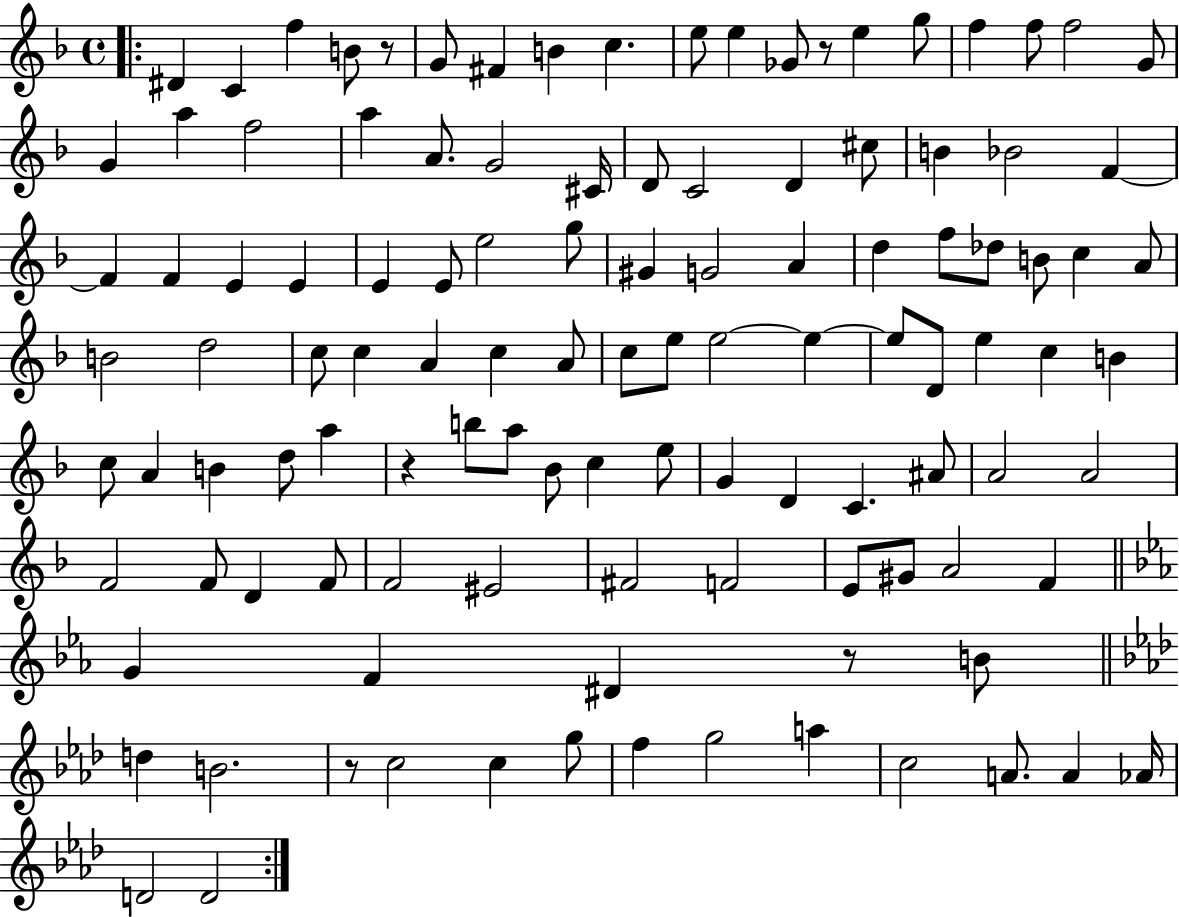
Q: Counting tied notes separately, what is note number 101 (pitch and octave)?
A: G5